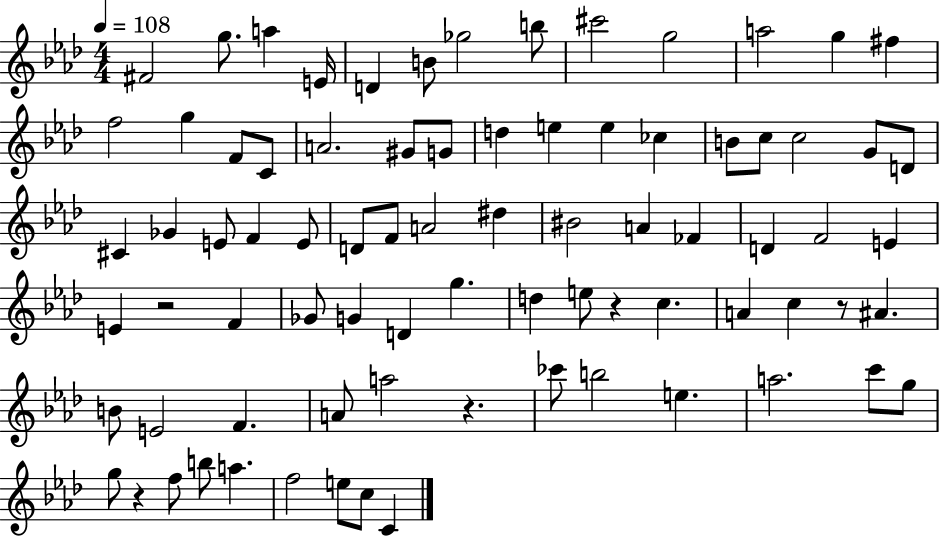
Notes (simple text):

F#4/h G5/e. A5/q E4/s D4/q B4/e Gb5/h B5/e C#6/h G5/h A5/h G5/q F#5/q F5/h G5/q F4/e C4/e A4/h. G#4/e G4/e D5/q E5/q E5/q Cb5/q B4/e C5/e C5/h G4/e D4/e C#4/q Gb4/q E4/e F4/q E4/e D4/e F4/e A4/h D#5/q B#4/h A4/q Fb4/q D4/q F4/h E4/q E4/q R/h F4/q Gb4/e G4/q D4/q G5/q. D5/q E5/e R/q C5/q. A4/q C5/q R/e A#4/q. B4/e E4/h F4/q. A4/e A5/h R/q. Cb6/e B5/h E5/q. A5/h. C6/e G5/e G5/e R/q F5/e B5/e A5/q. F5/h E5/e C5/e C4/q